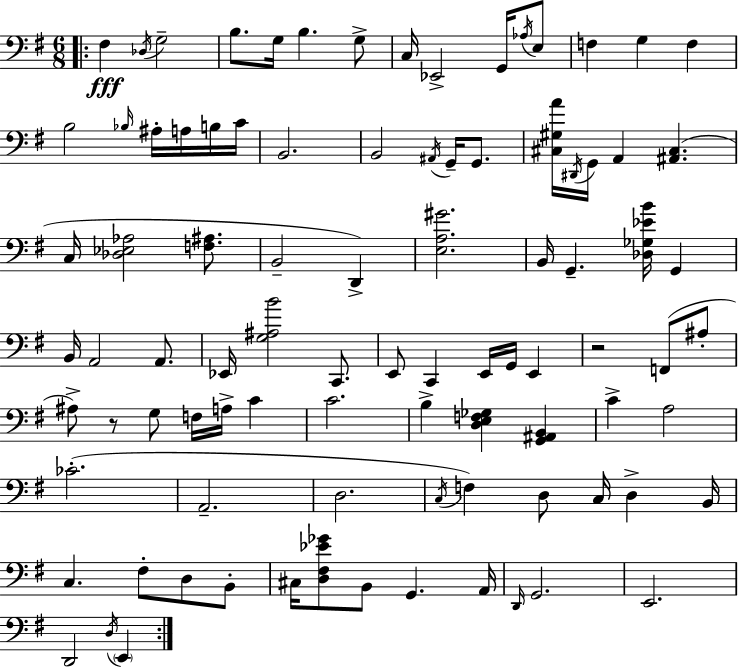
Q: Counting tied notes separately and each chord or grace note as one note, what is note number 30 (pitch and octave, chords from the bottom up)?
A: A2